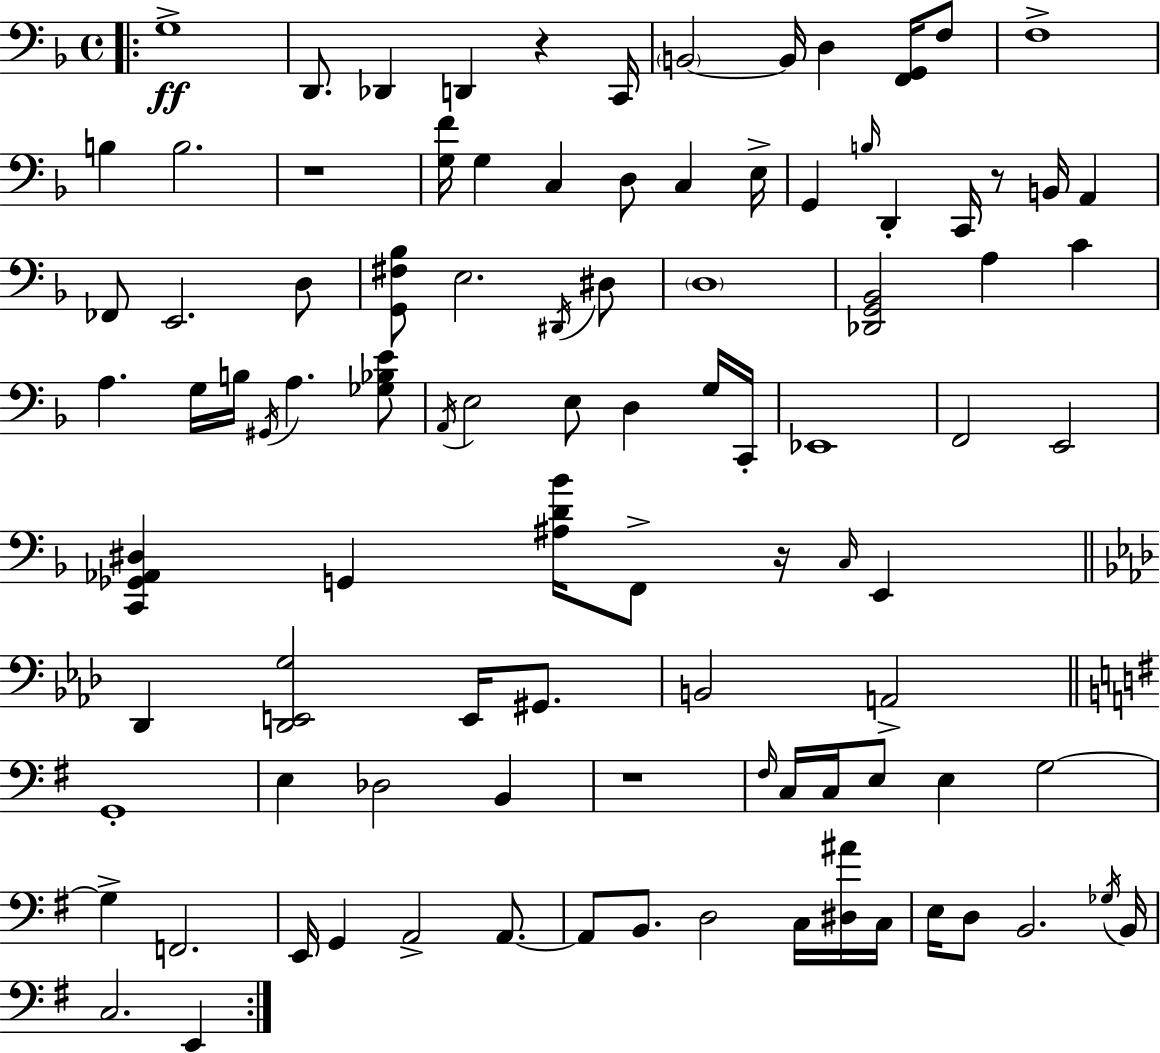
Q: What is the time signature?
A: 4/4